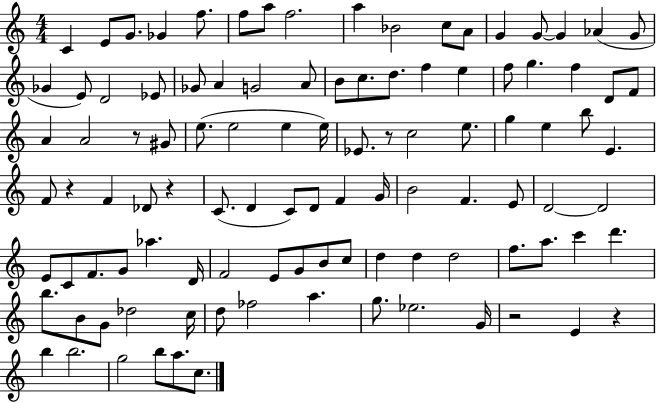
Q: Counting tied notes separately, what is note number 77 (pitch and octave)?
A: D5